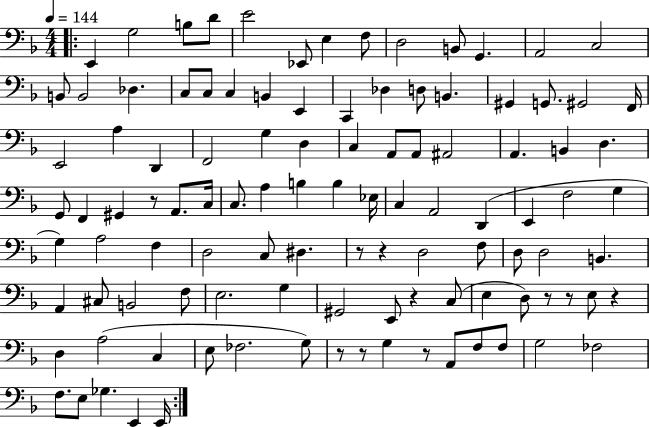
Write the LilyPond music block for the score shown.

{
  \clef bass
  \numericTimeSignature
  \time 4/4
  \key f \major
  \tempo 4 = 144
  \repeat volta 2 { \bar ".|:" e,4 g2 b8 d'8 | e'2 ees,8 e4 f8 | d2 b,8 g,4. | a,2 c2 | \break b,8 b,2 des4. | c8 c8 c4 b,4 e,4 | c,4 des4 d8 b,4. | gis,4 g,8. gis,2 f,16 | \break e,2 a4 d,4 | f,2 g4 d4 | c4 a,8 a,8 ais,2 | a,4. b,4 d4. | \break g,8 f,4 gis,4 r8 a,8. c16 | c8. a4 b4 b4 ees16 | c4 a,2 d,4( | e,4 f2 g4 | \break g4) a2 f4 | d2 c8 dis4. | r8 r4 d2 f8 | d8 d2 b,4. | \break a,4 cis8 b,2 f8 | e2. g4 | gis,2 e,8 r4 c8( | e4 d8) r8 r8 e8 r4 | \break d4 a2( c4 | e8 fes2. g8) | r8 r8 g4 r8 a,8 f8 f8 | g2 fes2 | \break f8. e8 ges4. e,4 e,16 | }
}